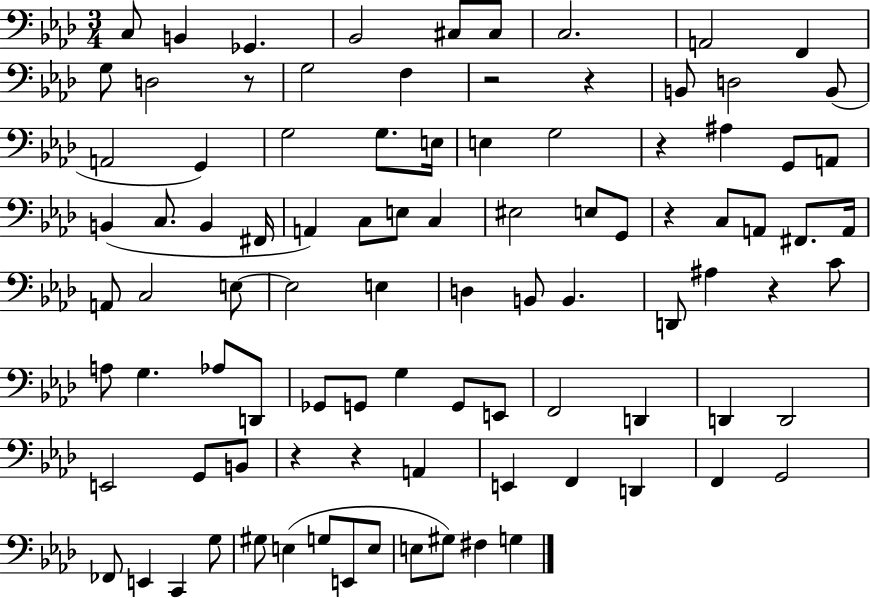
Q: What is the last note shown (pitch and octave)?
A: G3